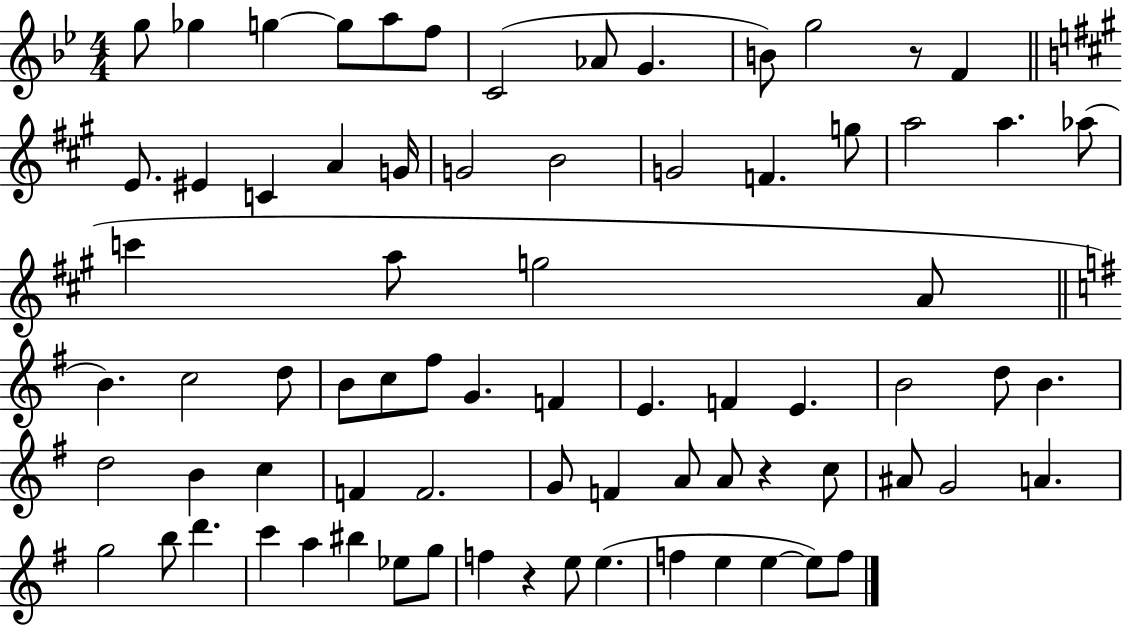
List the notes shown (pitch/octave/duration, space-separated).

G5/e Gb5/q G5/q G5/e A5/e F5/e C4/h Ab4/e G4/q. B4/e G5/h R/e F4/q E4/e. E#4/q C4/q A4/q G4/s G4/h B4/h G4/h F4/q. G5/e A5/h A5/q. Ab5/e C6/q A5/e G5/h A4/e B4/q. C5/h D5/e B4/e C5/e F#5/e G4/q. F4/q E4/q. F4/q E4/q. B4/h D5/e B4/q. D5/h B4/q C5/q F4/q F4/h. G4/e F4/q A4/e A4/e R/q C5/e A#4/e G4/h A4/q. G5/h B5/e D6/q. C6/q A5/q B#5/q Eb5/e G5/e F5/q R/q E5/e E5/q. F5/q E5/q E5/q E5/e F5/e